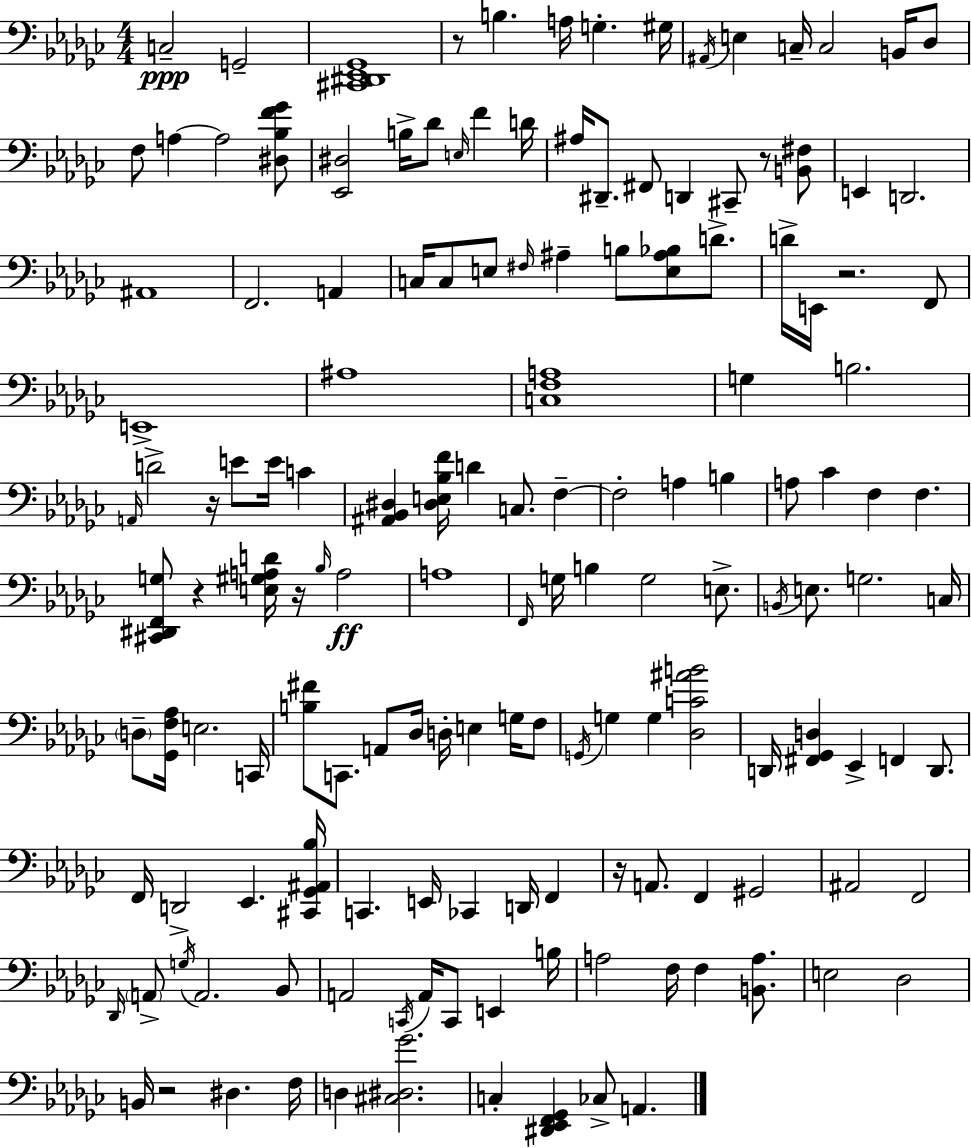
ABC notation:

X:1
T:
M:4/4
L:1/8
K:Ebm clef=bass
!ppp!!tenuto!=C,4 !tenuto!=G,,4 | [^C,,^D,,E,,G,,]8 | z =B,3 =A,/2 .=G,3 ^G,/2 | {/^A,,/2} =E,2 !tenuto!=C,/2 =C,4 =B,,/2 D, |
F, =A,2- =A,4 [^D,B,FG] | [E,,^D,]4 !accent!=B,/2 _D {=E,/2} F2 =D/2 | ^A,/2 !tenuto!^D,,3/2 ^F,, =D,,2 !tenuto!^C,, z [=B,,^F,] | =E,,2 =D,,6 |
^A,,8 | F,,6 =A,,2 | =C,/2 =C, =E, {^F,/2} !tenuto!^A,2 =B, [=E,^A,_B,] !accent!=D3/2 | !accent!=D/2 =E,,/2 z6 F,, |
!accent!=E,,8 | ^A,8 | [=C,F,=A,]8 | =G,2 =B,6 |
{=A,,/2} !accent!=D4 z/2 =E =E/2 =C2 | [^A,,B,,^D,]2 [^D,=E,B,F]/2 =D2 =C,3/2 !tenuto!F,2- | .F,4 =A,2 =B,2 | =A, C2 F,2 F,3 |
[^C,,^D,,F,,=G,] z2 [=E,^G,=A,=D]/2 z/2 {B,/2} !ff!=A,4 | =A,8 | {F,,/2} =G,/2 =B,2 =G,4 !accent!=E,3/2 | {/=B,,/2} =E,3/2 =G,6 =C,/2 |
!tenuto!=D, [G,,F,A,]/2 =E,6 =C,,/2 | [=B,^F] =C,,3/2 =A,, D,/2 .=D,/2 =E,2 =G,/2 =F, | {/=G,,/2} =G,2 =G,2 [D,=C^A=B]4 | =D,,/2 [^F,,G,,=D,]2 !accent!E,,2 =F,,2 =D,,3/2 |
F,,/2 !accent!=D,,4 E,,3 [^C,,G,,^A,,B,]/2 | =C,,3 =E,,/2 _C,,2 =D,,/2 F,,2 | z/2 =A,,3/2 F,,2 ^G,,4 | ^A,,4 F,,4 |
{D,,/2} !accent!=A,, {/=G,/2} =A,,6 B,, | =A,,4 {/=C,,/2} =A,,/2 =C,, =E,,2 =B,/2 | =A,4 F,/2 F,2 [=B,,=A,]3/2 | =E,4 D,4 |
=B,,/2 z4 ^D,3 F,/2 | =D,2 [^C,^D,G]6 | .=C,2 [^D,,E,,F,,G,,]2 !accent!_C, =A,,3 |]